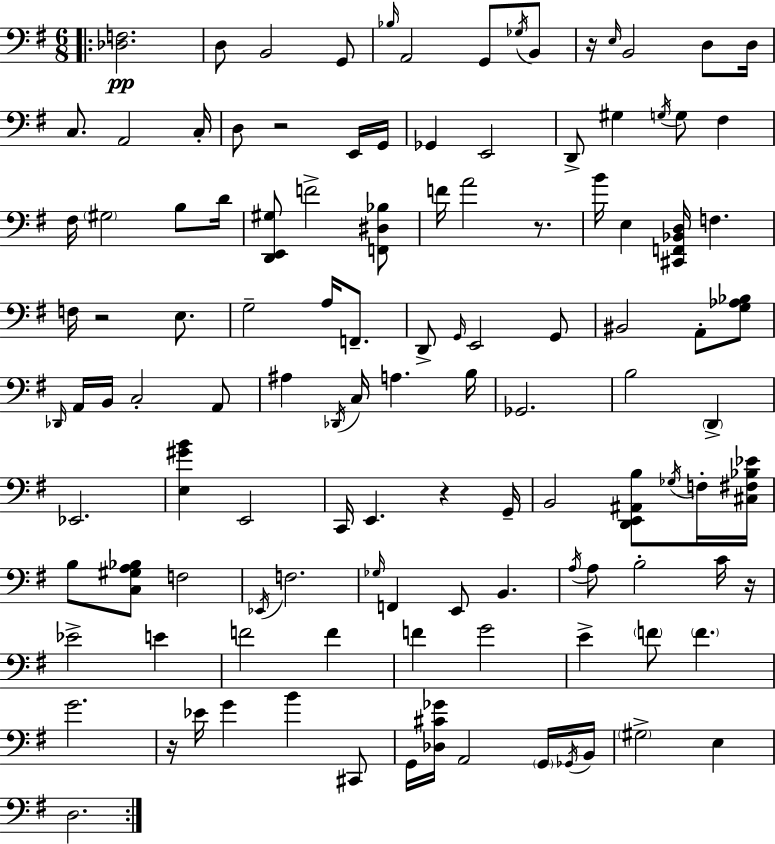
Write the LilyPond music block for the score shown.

{
  \clef bass
  \numericTimeSignature
  \time 6/8
  \key g \major
  \repeat volta 2 { \bar ".|:" <des f>2.\pp | d8 b,2 g,8 | \grace { bes16 } a,2 g,8 \acciaccatura { ges16 } b,8 | r16 \grace { e16 } b,2 d8 d16 | \break c8. a,2 c16-. | d8 r2 e,16 g,16 | ges,4 e,2 | d,8-> gis4 \acciaccatura { g16 } g8 fis4 | \break fis16 \parenthesize gis2 b8 d'16 | <d, e, gis>8 f'2-> <f, dis bes>8 | f'16 a'2 r8. | b'16 e4 <cis, f, bes, d>16 f4. | \break f16 r2 e8. | g2-- a16 f,8.-- | d,8-> \grace { g,16 } e,2 g,8 | bis,2 a,8-. <g aes bes>8 | \break \grace { des,16 } a,16 b,16 c2-. a,8 | ais4 \acciaccatura { des,16 } c16 a4. b16 | ges,2. | b2 \parenthesize d,4-> | \break ees,2. | <e gis' b'>4 e,2 | c,16 e,4. r4 g,16-- | b,2 <d, e, ais, b>8 \acciaccatura { ges16 } f16-. <cis fis bes ees'>16 | \break b8 <c gis a bes>8 f2 | \acciaccatura { ees,16 } f2. | \grace { ges16 } f,4 e,8 b,4. | \acciaccatura { a16 } a8 b2-. c'16 r16 | \break ees'2-> e'4 | f'2 f'4 | f'4 g'2 | e'4-> \parenthesize f'8 \parenthesize f'4. | \break g'2. | r16 ees'16 g'4 b'4 cis,8 | g,16 <des cis' ges'>16 a,2 \parenthesize g,16 \acciaccatura { ges,16 } b,16 | \parenthesize gis2-> e4 | \break d2. | }
}